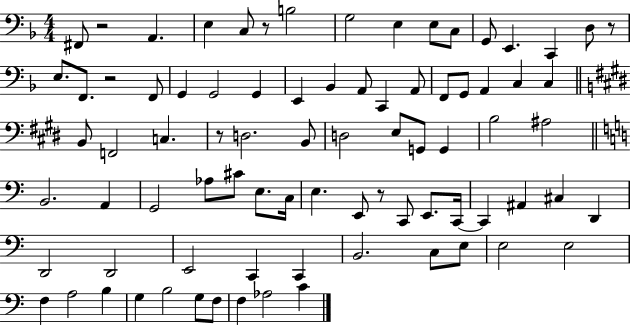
X:1
T:
M:4/4
L:1/8
K:F clef=bass
^F,, z4 A,,3 | E,2 C, z =B,4 | G,4 E,2 E, C, | G,, E,,3 C,,2 D, z |
E,3/2 F,,3/2 z4 F,, | G,,2 G,,4 G,,2 | E,,2 B,,2 A,, C,,2 A,, | F,, G,, A,,2 C,2 C,2 ||
K:E clef=bass
B,, =F,,4 =C,3 | z =D,6 B,, | =D,4 E, =G,, =G,,2 | B,4 ^A,4 ||
K:C clef=bass
B,,6 A,,2 | G,,4 _A, ^C E,3/2 =C,/2 | E,3 E,, z C,, E,,3/2 C,,/2- | C,,2 ^A,,2 ^C,2 D,,2 |
D,,4 D,,4 | E,,4 C,,2 C,,2 | B,,6 C, E, | E,4 E,4 |
F,2 A,4 B,2 | G,2 B,4 G, F, | F,2 _A,4 C2 |]